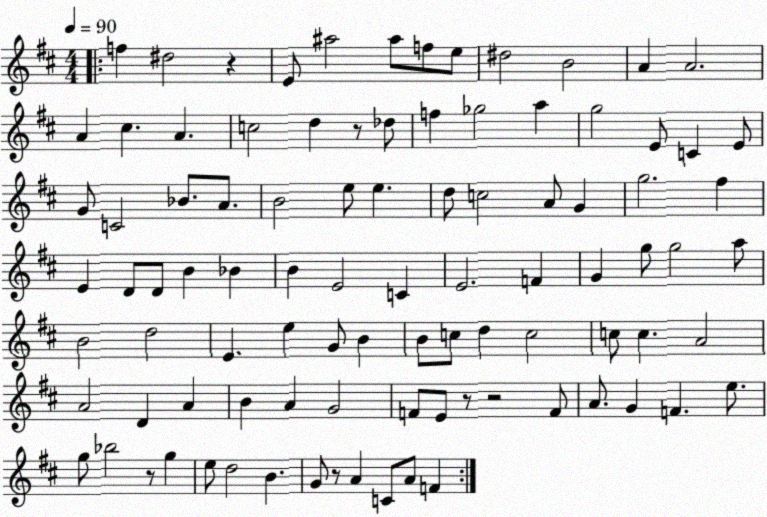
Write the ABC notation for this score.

X:1
T:
M:4/4
L:1/8
Q:1/4=90
K:D
|: =f2 ^d4 z2 | E ^a4 ^a =f e | ^d4 B4 | A2 A6 |
A2 c3 A3 | =c4 d2 z _d | =f2 _g4 a2 | g4 E =C2 E |
G =C4 _B3/2 A3/2 | B4 e e3 | d =c4 A G2 | g6 f2 |
E2 D D B2 _B2 | B2 E4 =C2 | E6 =F2 | G2 g g4 a |
B4 d4 | E3 e2 G B2 | B =c d2 =c4 | =c =c3 A4 |
A4 D2 A2 | B2 A2 G4 | =F E z z4 =F | A3/2 G2 =F3 e3/2 |
g _b4 z g2 | e d4 B3 | G z A2 =C A =F2 :|